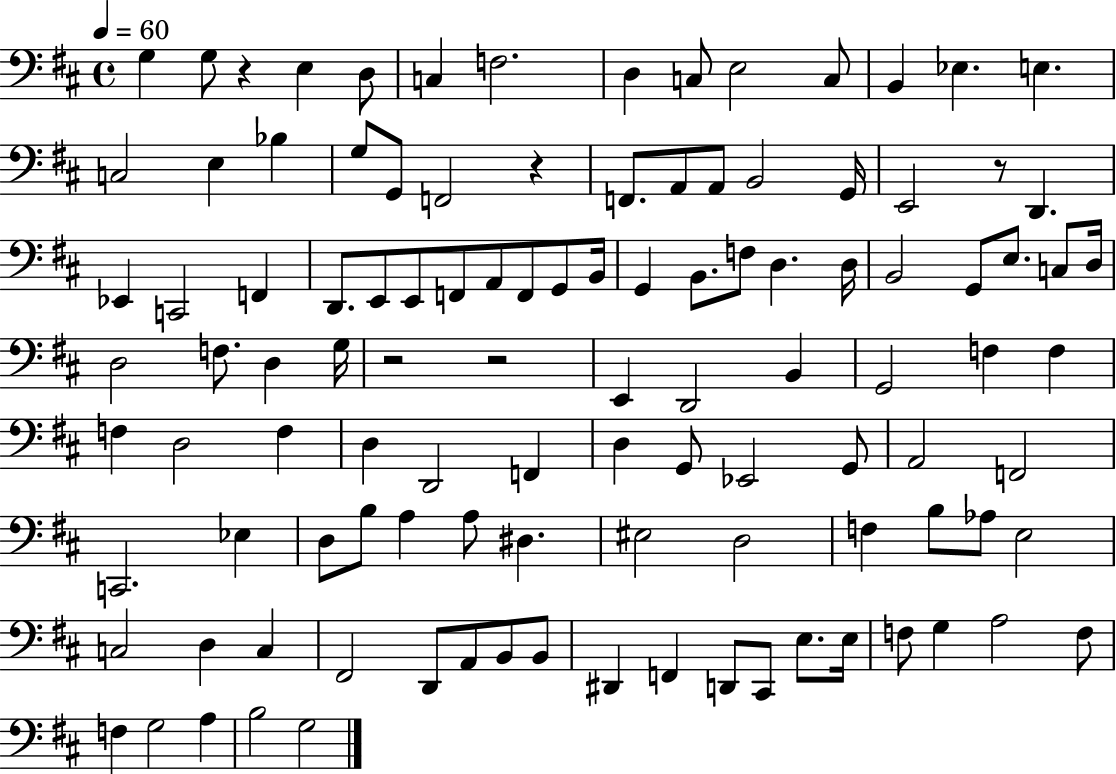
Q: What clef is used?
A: bass